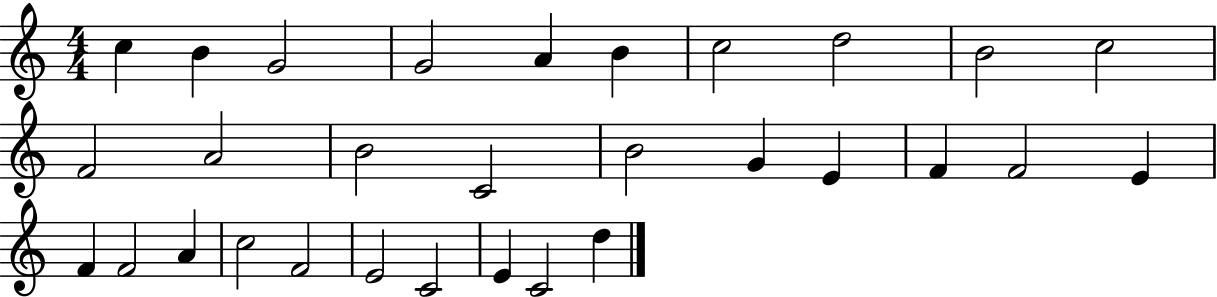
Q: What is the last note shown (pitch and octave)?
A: D5